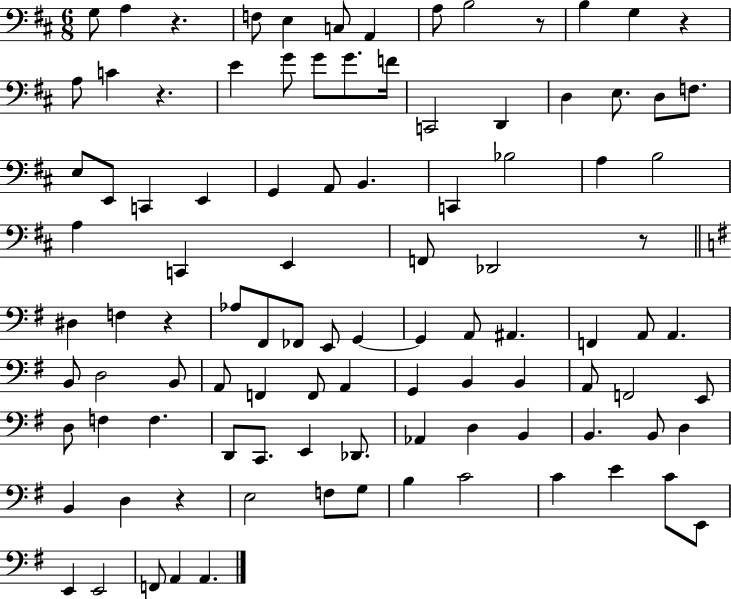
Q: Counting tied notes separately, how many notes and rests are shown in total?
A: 101